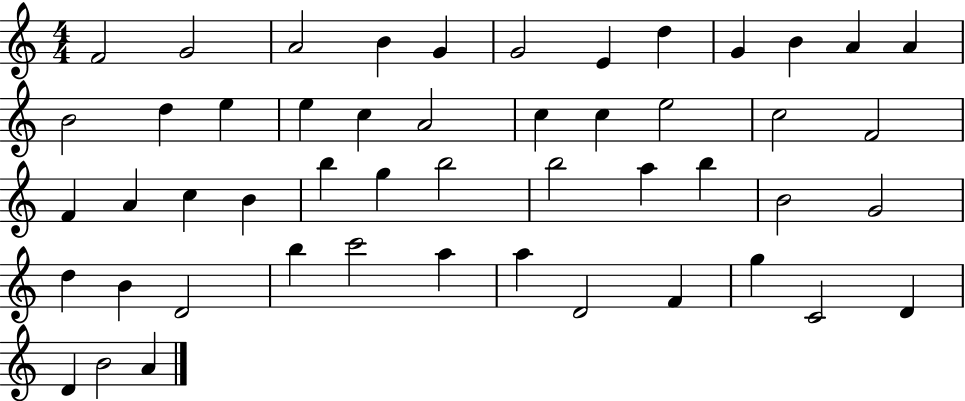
{
  \clef treble
  \numericTimeSignature
  \time 4/4
  \key c \major
  f'2 g'2 | a'2 b'4 g'4 | g'2 e'4 d''4 | g'4 b'4 a'4 a'4 | \break b'2 d''4 e''4 | e''4 c''4 a'2 | c''4 c''4 e''2 | c''2 f'2 | \break f'4 a'4 c''4 b'4 | b''4 g''4 b''2 | b''2 a''4 b''4 | b'2 g'2 | \break d''4 b'4 d'2 | b''4 c'''2 a''4 | a''4 d'2 f'4 | g''4 c'2 d'4 | \break d'4 b'2 a'4 | \bar "|."
}